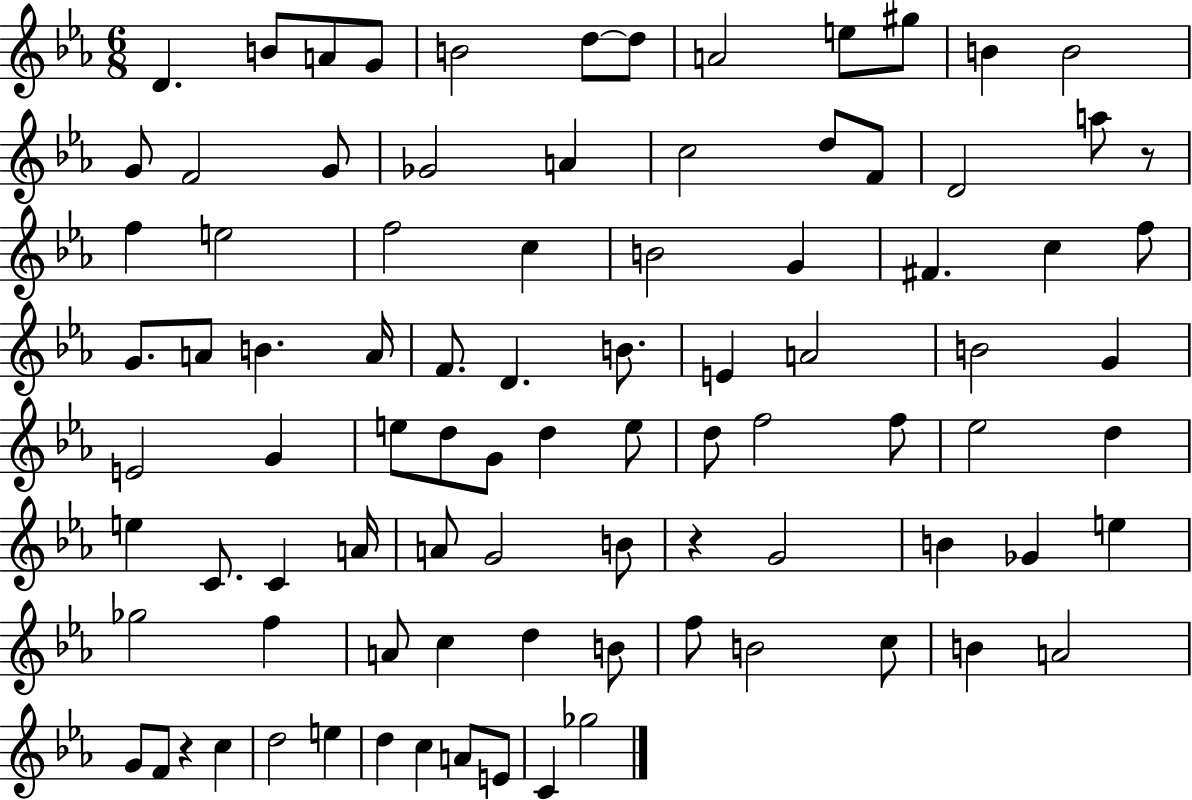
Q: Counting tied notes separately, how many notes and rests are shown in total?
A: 90